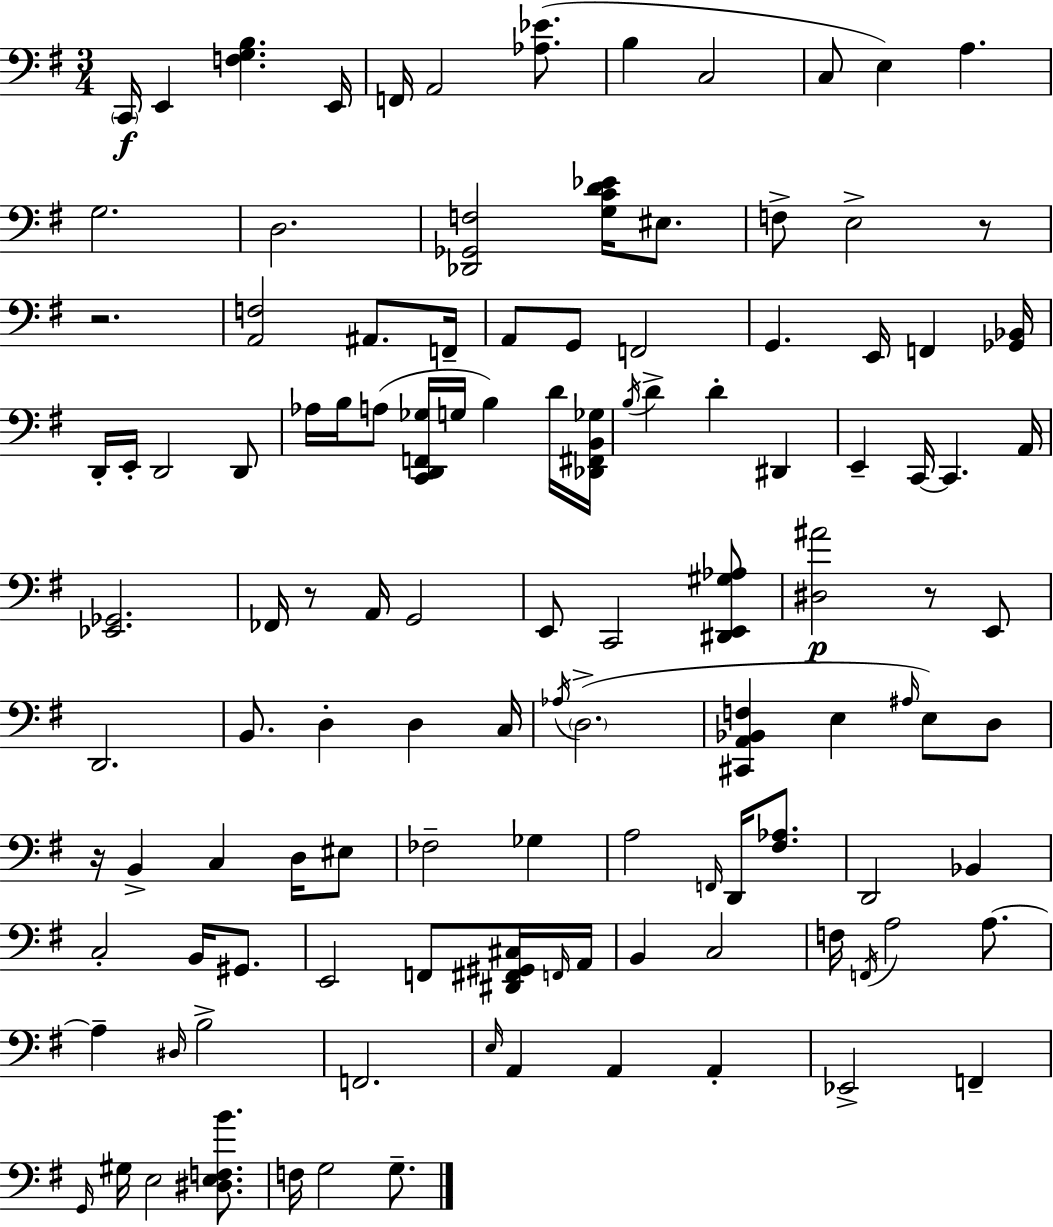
X:1
T:
M:3/4
L:1/8
K:G clef=bass
!f!C,,/2 E,,2 [=F,G,B,]3 E,,/2 | =F,,/2 A,,4 ([_A,_E]3/2 | B,2 C,4 | C, E,2) A,3 |
G,6 | D,6 | [_D,,_G,,=F,]4 [=G,C=D_E]/2 ^E,3/2 | !accent!=F, !accent!E,4 z |
z6 | [A,,=F,]4 ^A,,3/2 !tenuto!=F,,/2 | A,, G,, =F,,4 | G,,3 E,,/2 =F,,2 [_G,,_B,,]/2 |
.D,,/2 .E,,/2 D,,4 D,, | _A,/2 B,/2 (=A, [C,,D,,=F,,_G,]/2 =G,/2 B,2) D/2 [_D,,^F,,B,,_G,]/2 | {/B,/2} !accent!D2 .D2 ^D,,2 | !tenuto!E,,2 C,,/2- C,,3 A,,/2 |
[_E,,_G,,]6 | _F,,/2 z A,,/2 G,,4 | E,, C,,4 [^D,,E,,^G,_A,] | !p![^D,^A]4 z E,, |
D,,6 | B,,3/2 .D,2 D,2 C,/2 | {/_A,/2} (!accent!D,6 | [^C,,A,,_B,,=F,]2 E,2 {^A,/2} E,) D, |
z/2 !accent!B,,2 C,2 D,/2 ^E, | !tenuto!_F,4 _G,2 | A,4 {=F,,/2} D,,/2 [^F,_A,]3/2 | D,,4 _B,,2 |
.C,4 B,,/2 ^G,,3/2 | E,,4 =F,, [^D,,^F,,^G,,^C,]/2 {=F,,/2} A,,/2 | B,,2 C,4 | =F,/2 {/=F,,/2} A,4 A,3/2- |
!tenuto!A,2 {^D,/2} !accent!B,4 | =F,,6 | {E,/2} A,,2 A,,2 .A,,2 | !accent!_E,,4 !tenuto!=F,,2 |
{G,,/2} ^G,/2 E,4 [^D,E,=F,B]3/2 | =F,/2 G,4 !tenuto!G,3/2 |]